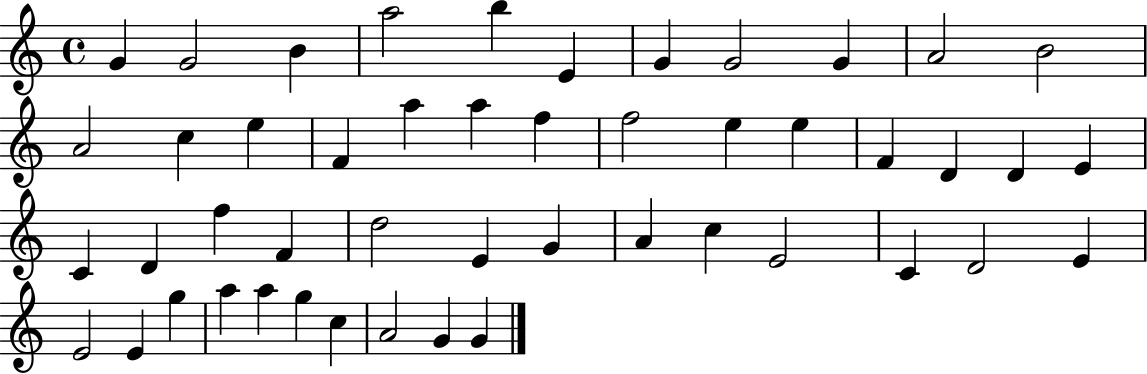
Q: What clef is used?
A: treble